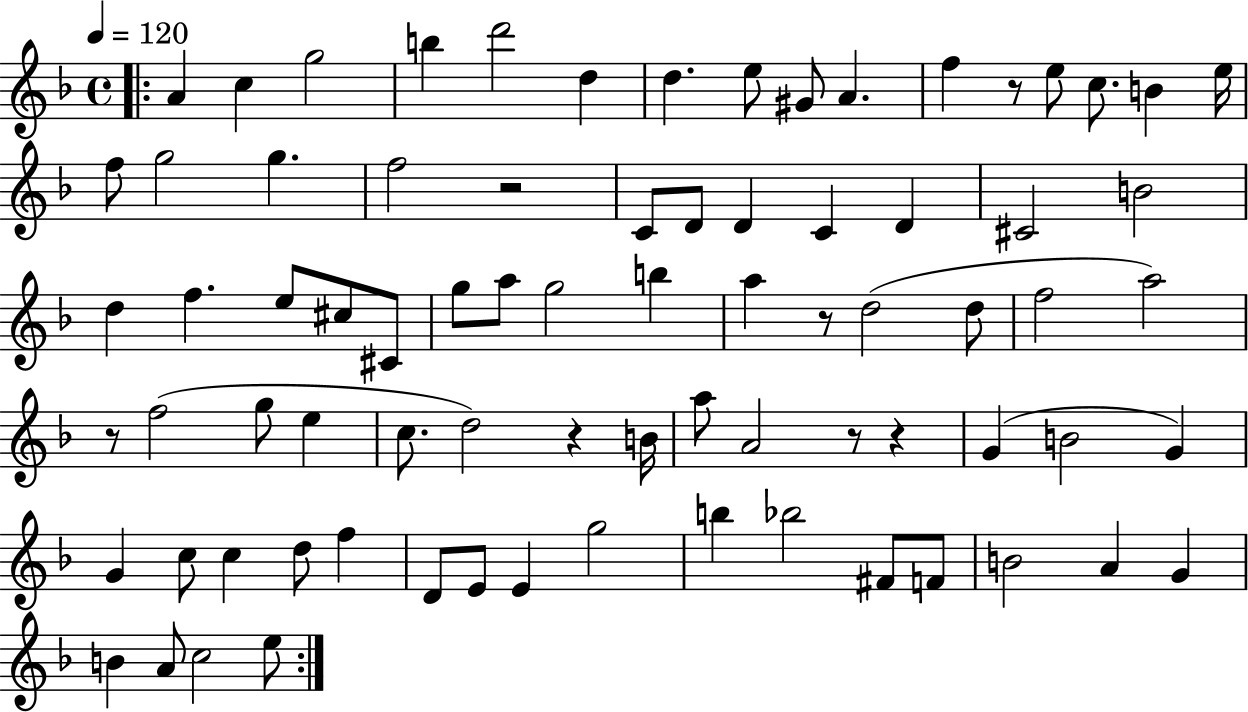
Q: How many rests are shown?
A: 7